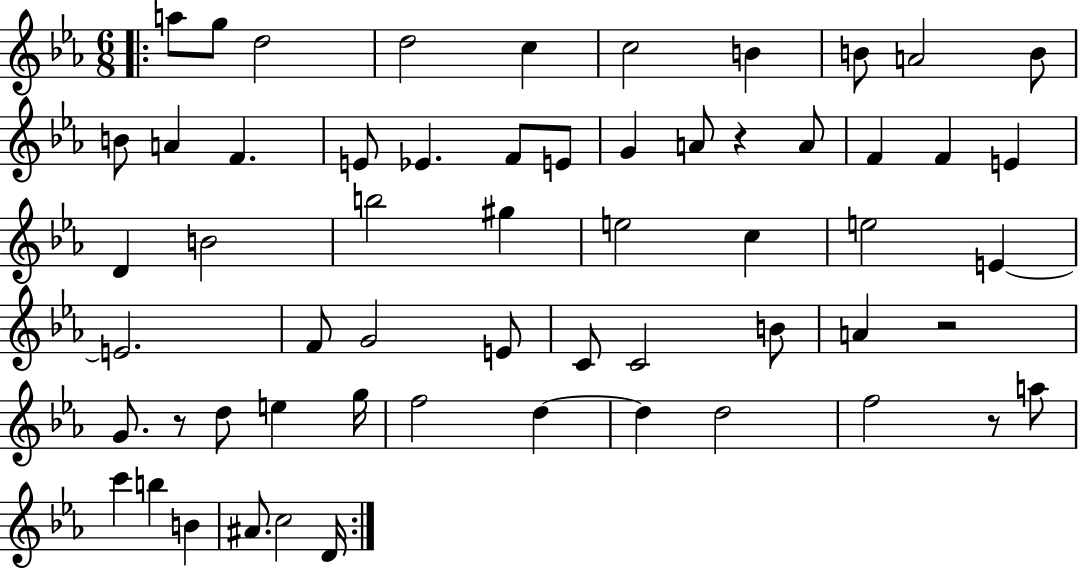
A5/e G5/e D5/h D5/h C5/q C5/h B4/q B4/e A4/h B4/e B4/e A4/q F4/q. E4/e Eb4/q. F4/e E4/e G4/q A4/e R/q A4/e F4/q F4/q E4/q D4/q B4/h B5/h G#5/q E5/h C5/q E5/h E4/q E4/h. F4/e G4/h E4/e C4/e C4/h B4/e A4/q R/h G4/e. R/e D5/e E5/q G5/s F5/h D5/q D5/q D5/h F5/h R/e A5/e C6/q B5/q B4/q A#4/e. C5/h D4/s